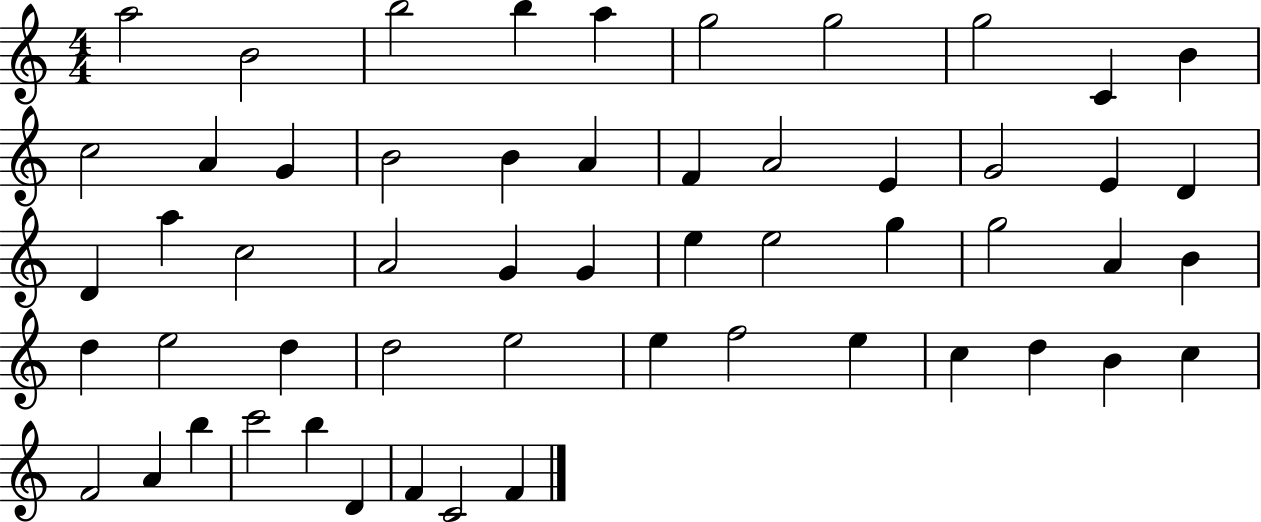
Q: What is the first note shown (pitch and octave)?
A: A5